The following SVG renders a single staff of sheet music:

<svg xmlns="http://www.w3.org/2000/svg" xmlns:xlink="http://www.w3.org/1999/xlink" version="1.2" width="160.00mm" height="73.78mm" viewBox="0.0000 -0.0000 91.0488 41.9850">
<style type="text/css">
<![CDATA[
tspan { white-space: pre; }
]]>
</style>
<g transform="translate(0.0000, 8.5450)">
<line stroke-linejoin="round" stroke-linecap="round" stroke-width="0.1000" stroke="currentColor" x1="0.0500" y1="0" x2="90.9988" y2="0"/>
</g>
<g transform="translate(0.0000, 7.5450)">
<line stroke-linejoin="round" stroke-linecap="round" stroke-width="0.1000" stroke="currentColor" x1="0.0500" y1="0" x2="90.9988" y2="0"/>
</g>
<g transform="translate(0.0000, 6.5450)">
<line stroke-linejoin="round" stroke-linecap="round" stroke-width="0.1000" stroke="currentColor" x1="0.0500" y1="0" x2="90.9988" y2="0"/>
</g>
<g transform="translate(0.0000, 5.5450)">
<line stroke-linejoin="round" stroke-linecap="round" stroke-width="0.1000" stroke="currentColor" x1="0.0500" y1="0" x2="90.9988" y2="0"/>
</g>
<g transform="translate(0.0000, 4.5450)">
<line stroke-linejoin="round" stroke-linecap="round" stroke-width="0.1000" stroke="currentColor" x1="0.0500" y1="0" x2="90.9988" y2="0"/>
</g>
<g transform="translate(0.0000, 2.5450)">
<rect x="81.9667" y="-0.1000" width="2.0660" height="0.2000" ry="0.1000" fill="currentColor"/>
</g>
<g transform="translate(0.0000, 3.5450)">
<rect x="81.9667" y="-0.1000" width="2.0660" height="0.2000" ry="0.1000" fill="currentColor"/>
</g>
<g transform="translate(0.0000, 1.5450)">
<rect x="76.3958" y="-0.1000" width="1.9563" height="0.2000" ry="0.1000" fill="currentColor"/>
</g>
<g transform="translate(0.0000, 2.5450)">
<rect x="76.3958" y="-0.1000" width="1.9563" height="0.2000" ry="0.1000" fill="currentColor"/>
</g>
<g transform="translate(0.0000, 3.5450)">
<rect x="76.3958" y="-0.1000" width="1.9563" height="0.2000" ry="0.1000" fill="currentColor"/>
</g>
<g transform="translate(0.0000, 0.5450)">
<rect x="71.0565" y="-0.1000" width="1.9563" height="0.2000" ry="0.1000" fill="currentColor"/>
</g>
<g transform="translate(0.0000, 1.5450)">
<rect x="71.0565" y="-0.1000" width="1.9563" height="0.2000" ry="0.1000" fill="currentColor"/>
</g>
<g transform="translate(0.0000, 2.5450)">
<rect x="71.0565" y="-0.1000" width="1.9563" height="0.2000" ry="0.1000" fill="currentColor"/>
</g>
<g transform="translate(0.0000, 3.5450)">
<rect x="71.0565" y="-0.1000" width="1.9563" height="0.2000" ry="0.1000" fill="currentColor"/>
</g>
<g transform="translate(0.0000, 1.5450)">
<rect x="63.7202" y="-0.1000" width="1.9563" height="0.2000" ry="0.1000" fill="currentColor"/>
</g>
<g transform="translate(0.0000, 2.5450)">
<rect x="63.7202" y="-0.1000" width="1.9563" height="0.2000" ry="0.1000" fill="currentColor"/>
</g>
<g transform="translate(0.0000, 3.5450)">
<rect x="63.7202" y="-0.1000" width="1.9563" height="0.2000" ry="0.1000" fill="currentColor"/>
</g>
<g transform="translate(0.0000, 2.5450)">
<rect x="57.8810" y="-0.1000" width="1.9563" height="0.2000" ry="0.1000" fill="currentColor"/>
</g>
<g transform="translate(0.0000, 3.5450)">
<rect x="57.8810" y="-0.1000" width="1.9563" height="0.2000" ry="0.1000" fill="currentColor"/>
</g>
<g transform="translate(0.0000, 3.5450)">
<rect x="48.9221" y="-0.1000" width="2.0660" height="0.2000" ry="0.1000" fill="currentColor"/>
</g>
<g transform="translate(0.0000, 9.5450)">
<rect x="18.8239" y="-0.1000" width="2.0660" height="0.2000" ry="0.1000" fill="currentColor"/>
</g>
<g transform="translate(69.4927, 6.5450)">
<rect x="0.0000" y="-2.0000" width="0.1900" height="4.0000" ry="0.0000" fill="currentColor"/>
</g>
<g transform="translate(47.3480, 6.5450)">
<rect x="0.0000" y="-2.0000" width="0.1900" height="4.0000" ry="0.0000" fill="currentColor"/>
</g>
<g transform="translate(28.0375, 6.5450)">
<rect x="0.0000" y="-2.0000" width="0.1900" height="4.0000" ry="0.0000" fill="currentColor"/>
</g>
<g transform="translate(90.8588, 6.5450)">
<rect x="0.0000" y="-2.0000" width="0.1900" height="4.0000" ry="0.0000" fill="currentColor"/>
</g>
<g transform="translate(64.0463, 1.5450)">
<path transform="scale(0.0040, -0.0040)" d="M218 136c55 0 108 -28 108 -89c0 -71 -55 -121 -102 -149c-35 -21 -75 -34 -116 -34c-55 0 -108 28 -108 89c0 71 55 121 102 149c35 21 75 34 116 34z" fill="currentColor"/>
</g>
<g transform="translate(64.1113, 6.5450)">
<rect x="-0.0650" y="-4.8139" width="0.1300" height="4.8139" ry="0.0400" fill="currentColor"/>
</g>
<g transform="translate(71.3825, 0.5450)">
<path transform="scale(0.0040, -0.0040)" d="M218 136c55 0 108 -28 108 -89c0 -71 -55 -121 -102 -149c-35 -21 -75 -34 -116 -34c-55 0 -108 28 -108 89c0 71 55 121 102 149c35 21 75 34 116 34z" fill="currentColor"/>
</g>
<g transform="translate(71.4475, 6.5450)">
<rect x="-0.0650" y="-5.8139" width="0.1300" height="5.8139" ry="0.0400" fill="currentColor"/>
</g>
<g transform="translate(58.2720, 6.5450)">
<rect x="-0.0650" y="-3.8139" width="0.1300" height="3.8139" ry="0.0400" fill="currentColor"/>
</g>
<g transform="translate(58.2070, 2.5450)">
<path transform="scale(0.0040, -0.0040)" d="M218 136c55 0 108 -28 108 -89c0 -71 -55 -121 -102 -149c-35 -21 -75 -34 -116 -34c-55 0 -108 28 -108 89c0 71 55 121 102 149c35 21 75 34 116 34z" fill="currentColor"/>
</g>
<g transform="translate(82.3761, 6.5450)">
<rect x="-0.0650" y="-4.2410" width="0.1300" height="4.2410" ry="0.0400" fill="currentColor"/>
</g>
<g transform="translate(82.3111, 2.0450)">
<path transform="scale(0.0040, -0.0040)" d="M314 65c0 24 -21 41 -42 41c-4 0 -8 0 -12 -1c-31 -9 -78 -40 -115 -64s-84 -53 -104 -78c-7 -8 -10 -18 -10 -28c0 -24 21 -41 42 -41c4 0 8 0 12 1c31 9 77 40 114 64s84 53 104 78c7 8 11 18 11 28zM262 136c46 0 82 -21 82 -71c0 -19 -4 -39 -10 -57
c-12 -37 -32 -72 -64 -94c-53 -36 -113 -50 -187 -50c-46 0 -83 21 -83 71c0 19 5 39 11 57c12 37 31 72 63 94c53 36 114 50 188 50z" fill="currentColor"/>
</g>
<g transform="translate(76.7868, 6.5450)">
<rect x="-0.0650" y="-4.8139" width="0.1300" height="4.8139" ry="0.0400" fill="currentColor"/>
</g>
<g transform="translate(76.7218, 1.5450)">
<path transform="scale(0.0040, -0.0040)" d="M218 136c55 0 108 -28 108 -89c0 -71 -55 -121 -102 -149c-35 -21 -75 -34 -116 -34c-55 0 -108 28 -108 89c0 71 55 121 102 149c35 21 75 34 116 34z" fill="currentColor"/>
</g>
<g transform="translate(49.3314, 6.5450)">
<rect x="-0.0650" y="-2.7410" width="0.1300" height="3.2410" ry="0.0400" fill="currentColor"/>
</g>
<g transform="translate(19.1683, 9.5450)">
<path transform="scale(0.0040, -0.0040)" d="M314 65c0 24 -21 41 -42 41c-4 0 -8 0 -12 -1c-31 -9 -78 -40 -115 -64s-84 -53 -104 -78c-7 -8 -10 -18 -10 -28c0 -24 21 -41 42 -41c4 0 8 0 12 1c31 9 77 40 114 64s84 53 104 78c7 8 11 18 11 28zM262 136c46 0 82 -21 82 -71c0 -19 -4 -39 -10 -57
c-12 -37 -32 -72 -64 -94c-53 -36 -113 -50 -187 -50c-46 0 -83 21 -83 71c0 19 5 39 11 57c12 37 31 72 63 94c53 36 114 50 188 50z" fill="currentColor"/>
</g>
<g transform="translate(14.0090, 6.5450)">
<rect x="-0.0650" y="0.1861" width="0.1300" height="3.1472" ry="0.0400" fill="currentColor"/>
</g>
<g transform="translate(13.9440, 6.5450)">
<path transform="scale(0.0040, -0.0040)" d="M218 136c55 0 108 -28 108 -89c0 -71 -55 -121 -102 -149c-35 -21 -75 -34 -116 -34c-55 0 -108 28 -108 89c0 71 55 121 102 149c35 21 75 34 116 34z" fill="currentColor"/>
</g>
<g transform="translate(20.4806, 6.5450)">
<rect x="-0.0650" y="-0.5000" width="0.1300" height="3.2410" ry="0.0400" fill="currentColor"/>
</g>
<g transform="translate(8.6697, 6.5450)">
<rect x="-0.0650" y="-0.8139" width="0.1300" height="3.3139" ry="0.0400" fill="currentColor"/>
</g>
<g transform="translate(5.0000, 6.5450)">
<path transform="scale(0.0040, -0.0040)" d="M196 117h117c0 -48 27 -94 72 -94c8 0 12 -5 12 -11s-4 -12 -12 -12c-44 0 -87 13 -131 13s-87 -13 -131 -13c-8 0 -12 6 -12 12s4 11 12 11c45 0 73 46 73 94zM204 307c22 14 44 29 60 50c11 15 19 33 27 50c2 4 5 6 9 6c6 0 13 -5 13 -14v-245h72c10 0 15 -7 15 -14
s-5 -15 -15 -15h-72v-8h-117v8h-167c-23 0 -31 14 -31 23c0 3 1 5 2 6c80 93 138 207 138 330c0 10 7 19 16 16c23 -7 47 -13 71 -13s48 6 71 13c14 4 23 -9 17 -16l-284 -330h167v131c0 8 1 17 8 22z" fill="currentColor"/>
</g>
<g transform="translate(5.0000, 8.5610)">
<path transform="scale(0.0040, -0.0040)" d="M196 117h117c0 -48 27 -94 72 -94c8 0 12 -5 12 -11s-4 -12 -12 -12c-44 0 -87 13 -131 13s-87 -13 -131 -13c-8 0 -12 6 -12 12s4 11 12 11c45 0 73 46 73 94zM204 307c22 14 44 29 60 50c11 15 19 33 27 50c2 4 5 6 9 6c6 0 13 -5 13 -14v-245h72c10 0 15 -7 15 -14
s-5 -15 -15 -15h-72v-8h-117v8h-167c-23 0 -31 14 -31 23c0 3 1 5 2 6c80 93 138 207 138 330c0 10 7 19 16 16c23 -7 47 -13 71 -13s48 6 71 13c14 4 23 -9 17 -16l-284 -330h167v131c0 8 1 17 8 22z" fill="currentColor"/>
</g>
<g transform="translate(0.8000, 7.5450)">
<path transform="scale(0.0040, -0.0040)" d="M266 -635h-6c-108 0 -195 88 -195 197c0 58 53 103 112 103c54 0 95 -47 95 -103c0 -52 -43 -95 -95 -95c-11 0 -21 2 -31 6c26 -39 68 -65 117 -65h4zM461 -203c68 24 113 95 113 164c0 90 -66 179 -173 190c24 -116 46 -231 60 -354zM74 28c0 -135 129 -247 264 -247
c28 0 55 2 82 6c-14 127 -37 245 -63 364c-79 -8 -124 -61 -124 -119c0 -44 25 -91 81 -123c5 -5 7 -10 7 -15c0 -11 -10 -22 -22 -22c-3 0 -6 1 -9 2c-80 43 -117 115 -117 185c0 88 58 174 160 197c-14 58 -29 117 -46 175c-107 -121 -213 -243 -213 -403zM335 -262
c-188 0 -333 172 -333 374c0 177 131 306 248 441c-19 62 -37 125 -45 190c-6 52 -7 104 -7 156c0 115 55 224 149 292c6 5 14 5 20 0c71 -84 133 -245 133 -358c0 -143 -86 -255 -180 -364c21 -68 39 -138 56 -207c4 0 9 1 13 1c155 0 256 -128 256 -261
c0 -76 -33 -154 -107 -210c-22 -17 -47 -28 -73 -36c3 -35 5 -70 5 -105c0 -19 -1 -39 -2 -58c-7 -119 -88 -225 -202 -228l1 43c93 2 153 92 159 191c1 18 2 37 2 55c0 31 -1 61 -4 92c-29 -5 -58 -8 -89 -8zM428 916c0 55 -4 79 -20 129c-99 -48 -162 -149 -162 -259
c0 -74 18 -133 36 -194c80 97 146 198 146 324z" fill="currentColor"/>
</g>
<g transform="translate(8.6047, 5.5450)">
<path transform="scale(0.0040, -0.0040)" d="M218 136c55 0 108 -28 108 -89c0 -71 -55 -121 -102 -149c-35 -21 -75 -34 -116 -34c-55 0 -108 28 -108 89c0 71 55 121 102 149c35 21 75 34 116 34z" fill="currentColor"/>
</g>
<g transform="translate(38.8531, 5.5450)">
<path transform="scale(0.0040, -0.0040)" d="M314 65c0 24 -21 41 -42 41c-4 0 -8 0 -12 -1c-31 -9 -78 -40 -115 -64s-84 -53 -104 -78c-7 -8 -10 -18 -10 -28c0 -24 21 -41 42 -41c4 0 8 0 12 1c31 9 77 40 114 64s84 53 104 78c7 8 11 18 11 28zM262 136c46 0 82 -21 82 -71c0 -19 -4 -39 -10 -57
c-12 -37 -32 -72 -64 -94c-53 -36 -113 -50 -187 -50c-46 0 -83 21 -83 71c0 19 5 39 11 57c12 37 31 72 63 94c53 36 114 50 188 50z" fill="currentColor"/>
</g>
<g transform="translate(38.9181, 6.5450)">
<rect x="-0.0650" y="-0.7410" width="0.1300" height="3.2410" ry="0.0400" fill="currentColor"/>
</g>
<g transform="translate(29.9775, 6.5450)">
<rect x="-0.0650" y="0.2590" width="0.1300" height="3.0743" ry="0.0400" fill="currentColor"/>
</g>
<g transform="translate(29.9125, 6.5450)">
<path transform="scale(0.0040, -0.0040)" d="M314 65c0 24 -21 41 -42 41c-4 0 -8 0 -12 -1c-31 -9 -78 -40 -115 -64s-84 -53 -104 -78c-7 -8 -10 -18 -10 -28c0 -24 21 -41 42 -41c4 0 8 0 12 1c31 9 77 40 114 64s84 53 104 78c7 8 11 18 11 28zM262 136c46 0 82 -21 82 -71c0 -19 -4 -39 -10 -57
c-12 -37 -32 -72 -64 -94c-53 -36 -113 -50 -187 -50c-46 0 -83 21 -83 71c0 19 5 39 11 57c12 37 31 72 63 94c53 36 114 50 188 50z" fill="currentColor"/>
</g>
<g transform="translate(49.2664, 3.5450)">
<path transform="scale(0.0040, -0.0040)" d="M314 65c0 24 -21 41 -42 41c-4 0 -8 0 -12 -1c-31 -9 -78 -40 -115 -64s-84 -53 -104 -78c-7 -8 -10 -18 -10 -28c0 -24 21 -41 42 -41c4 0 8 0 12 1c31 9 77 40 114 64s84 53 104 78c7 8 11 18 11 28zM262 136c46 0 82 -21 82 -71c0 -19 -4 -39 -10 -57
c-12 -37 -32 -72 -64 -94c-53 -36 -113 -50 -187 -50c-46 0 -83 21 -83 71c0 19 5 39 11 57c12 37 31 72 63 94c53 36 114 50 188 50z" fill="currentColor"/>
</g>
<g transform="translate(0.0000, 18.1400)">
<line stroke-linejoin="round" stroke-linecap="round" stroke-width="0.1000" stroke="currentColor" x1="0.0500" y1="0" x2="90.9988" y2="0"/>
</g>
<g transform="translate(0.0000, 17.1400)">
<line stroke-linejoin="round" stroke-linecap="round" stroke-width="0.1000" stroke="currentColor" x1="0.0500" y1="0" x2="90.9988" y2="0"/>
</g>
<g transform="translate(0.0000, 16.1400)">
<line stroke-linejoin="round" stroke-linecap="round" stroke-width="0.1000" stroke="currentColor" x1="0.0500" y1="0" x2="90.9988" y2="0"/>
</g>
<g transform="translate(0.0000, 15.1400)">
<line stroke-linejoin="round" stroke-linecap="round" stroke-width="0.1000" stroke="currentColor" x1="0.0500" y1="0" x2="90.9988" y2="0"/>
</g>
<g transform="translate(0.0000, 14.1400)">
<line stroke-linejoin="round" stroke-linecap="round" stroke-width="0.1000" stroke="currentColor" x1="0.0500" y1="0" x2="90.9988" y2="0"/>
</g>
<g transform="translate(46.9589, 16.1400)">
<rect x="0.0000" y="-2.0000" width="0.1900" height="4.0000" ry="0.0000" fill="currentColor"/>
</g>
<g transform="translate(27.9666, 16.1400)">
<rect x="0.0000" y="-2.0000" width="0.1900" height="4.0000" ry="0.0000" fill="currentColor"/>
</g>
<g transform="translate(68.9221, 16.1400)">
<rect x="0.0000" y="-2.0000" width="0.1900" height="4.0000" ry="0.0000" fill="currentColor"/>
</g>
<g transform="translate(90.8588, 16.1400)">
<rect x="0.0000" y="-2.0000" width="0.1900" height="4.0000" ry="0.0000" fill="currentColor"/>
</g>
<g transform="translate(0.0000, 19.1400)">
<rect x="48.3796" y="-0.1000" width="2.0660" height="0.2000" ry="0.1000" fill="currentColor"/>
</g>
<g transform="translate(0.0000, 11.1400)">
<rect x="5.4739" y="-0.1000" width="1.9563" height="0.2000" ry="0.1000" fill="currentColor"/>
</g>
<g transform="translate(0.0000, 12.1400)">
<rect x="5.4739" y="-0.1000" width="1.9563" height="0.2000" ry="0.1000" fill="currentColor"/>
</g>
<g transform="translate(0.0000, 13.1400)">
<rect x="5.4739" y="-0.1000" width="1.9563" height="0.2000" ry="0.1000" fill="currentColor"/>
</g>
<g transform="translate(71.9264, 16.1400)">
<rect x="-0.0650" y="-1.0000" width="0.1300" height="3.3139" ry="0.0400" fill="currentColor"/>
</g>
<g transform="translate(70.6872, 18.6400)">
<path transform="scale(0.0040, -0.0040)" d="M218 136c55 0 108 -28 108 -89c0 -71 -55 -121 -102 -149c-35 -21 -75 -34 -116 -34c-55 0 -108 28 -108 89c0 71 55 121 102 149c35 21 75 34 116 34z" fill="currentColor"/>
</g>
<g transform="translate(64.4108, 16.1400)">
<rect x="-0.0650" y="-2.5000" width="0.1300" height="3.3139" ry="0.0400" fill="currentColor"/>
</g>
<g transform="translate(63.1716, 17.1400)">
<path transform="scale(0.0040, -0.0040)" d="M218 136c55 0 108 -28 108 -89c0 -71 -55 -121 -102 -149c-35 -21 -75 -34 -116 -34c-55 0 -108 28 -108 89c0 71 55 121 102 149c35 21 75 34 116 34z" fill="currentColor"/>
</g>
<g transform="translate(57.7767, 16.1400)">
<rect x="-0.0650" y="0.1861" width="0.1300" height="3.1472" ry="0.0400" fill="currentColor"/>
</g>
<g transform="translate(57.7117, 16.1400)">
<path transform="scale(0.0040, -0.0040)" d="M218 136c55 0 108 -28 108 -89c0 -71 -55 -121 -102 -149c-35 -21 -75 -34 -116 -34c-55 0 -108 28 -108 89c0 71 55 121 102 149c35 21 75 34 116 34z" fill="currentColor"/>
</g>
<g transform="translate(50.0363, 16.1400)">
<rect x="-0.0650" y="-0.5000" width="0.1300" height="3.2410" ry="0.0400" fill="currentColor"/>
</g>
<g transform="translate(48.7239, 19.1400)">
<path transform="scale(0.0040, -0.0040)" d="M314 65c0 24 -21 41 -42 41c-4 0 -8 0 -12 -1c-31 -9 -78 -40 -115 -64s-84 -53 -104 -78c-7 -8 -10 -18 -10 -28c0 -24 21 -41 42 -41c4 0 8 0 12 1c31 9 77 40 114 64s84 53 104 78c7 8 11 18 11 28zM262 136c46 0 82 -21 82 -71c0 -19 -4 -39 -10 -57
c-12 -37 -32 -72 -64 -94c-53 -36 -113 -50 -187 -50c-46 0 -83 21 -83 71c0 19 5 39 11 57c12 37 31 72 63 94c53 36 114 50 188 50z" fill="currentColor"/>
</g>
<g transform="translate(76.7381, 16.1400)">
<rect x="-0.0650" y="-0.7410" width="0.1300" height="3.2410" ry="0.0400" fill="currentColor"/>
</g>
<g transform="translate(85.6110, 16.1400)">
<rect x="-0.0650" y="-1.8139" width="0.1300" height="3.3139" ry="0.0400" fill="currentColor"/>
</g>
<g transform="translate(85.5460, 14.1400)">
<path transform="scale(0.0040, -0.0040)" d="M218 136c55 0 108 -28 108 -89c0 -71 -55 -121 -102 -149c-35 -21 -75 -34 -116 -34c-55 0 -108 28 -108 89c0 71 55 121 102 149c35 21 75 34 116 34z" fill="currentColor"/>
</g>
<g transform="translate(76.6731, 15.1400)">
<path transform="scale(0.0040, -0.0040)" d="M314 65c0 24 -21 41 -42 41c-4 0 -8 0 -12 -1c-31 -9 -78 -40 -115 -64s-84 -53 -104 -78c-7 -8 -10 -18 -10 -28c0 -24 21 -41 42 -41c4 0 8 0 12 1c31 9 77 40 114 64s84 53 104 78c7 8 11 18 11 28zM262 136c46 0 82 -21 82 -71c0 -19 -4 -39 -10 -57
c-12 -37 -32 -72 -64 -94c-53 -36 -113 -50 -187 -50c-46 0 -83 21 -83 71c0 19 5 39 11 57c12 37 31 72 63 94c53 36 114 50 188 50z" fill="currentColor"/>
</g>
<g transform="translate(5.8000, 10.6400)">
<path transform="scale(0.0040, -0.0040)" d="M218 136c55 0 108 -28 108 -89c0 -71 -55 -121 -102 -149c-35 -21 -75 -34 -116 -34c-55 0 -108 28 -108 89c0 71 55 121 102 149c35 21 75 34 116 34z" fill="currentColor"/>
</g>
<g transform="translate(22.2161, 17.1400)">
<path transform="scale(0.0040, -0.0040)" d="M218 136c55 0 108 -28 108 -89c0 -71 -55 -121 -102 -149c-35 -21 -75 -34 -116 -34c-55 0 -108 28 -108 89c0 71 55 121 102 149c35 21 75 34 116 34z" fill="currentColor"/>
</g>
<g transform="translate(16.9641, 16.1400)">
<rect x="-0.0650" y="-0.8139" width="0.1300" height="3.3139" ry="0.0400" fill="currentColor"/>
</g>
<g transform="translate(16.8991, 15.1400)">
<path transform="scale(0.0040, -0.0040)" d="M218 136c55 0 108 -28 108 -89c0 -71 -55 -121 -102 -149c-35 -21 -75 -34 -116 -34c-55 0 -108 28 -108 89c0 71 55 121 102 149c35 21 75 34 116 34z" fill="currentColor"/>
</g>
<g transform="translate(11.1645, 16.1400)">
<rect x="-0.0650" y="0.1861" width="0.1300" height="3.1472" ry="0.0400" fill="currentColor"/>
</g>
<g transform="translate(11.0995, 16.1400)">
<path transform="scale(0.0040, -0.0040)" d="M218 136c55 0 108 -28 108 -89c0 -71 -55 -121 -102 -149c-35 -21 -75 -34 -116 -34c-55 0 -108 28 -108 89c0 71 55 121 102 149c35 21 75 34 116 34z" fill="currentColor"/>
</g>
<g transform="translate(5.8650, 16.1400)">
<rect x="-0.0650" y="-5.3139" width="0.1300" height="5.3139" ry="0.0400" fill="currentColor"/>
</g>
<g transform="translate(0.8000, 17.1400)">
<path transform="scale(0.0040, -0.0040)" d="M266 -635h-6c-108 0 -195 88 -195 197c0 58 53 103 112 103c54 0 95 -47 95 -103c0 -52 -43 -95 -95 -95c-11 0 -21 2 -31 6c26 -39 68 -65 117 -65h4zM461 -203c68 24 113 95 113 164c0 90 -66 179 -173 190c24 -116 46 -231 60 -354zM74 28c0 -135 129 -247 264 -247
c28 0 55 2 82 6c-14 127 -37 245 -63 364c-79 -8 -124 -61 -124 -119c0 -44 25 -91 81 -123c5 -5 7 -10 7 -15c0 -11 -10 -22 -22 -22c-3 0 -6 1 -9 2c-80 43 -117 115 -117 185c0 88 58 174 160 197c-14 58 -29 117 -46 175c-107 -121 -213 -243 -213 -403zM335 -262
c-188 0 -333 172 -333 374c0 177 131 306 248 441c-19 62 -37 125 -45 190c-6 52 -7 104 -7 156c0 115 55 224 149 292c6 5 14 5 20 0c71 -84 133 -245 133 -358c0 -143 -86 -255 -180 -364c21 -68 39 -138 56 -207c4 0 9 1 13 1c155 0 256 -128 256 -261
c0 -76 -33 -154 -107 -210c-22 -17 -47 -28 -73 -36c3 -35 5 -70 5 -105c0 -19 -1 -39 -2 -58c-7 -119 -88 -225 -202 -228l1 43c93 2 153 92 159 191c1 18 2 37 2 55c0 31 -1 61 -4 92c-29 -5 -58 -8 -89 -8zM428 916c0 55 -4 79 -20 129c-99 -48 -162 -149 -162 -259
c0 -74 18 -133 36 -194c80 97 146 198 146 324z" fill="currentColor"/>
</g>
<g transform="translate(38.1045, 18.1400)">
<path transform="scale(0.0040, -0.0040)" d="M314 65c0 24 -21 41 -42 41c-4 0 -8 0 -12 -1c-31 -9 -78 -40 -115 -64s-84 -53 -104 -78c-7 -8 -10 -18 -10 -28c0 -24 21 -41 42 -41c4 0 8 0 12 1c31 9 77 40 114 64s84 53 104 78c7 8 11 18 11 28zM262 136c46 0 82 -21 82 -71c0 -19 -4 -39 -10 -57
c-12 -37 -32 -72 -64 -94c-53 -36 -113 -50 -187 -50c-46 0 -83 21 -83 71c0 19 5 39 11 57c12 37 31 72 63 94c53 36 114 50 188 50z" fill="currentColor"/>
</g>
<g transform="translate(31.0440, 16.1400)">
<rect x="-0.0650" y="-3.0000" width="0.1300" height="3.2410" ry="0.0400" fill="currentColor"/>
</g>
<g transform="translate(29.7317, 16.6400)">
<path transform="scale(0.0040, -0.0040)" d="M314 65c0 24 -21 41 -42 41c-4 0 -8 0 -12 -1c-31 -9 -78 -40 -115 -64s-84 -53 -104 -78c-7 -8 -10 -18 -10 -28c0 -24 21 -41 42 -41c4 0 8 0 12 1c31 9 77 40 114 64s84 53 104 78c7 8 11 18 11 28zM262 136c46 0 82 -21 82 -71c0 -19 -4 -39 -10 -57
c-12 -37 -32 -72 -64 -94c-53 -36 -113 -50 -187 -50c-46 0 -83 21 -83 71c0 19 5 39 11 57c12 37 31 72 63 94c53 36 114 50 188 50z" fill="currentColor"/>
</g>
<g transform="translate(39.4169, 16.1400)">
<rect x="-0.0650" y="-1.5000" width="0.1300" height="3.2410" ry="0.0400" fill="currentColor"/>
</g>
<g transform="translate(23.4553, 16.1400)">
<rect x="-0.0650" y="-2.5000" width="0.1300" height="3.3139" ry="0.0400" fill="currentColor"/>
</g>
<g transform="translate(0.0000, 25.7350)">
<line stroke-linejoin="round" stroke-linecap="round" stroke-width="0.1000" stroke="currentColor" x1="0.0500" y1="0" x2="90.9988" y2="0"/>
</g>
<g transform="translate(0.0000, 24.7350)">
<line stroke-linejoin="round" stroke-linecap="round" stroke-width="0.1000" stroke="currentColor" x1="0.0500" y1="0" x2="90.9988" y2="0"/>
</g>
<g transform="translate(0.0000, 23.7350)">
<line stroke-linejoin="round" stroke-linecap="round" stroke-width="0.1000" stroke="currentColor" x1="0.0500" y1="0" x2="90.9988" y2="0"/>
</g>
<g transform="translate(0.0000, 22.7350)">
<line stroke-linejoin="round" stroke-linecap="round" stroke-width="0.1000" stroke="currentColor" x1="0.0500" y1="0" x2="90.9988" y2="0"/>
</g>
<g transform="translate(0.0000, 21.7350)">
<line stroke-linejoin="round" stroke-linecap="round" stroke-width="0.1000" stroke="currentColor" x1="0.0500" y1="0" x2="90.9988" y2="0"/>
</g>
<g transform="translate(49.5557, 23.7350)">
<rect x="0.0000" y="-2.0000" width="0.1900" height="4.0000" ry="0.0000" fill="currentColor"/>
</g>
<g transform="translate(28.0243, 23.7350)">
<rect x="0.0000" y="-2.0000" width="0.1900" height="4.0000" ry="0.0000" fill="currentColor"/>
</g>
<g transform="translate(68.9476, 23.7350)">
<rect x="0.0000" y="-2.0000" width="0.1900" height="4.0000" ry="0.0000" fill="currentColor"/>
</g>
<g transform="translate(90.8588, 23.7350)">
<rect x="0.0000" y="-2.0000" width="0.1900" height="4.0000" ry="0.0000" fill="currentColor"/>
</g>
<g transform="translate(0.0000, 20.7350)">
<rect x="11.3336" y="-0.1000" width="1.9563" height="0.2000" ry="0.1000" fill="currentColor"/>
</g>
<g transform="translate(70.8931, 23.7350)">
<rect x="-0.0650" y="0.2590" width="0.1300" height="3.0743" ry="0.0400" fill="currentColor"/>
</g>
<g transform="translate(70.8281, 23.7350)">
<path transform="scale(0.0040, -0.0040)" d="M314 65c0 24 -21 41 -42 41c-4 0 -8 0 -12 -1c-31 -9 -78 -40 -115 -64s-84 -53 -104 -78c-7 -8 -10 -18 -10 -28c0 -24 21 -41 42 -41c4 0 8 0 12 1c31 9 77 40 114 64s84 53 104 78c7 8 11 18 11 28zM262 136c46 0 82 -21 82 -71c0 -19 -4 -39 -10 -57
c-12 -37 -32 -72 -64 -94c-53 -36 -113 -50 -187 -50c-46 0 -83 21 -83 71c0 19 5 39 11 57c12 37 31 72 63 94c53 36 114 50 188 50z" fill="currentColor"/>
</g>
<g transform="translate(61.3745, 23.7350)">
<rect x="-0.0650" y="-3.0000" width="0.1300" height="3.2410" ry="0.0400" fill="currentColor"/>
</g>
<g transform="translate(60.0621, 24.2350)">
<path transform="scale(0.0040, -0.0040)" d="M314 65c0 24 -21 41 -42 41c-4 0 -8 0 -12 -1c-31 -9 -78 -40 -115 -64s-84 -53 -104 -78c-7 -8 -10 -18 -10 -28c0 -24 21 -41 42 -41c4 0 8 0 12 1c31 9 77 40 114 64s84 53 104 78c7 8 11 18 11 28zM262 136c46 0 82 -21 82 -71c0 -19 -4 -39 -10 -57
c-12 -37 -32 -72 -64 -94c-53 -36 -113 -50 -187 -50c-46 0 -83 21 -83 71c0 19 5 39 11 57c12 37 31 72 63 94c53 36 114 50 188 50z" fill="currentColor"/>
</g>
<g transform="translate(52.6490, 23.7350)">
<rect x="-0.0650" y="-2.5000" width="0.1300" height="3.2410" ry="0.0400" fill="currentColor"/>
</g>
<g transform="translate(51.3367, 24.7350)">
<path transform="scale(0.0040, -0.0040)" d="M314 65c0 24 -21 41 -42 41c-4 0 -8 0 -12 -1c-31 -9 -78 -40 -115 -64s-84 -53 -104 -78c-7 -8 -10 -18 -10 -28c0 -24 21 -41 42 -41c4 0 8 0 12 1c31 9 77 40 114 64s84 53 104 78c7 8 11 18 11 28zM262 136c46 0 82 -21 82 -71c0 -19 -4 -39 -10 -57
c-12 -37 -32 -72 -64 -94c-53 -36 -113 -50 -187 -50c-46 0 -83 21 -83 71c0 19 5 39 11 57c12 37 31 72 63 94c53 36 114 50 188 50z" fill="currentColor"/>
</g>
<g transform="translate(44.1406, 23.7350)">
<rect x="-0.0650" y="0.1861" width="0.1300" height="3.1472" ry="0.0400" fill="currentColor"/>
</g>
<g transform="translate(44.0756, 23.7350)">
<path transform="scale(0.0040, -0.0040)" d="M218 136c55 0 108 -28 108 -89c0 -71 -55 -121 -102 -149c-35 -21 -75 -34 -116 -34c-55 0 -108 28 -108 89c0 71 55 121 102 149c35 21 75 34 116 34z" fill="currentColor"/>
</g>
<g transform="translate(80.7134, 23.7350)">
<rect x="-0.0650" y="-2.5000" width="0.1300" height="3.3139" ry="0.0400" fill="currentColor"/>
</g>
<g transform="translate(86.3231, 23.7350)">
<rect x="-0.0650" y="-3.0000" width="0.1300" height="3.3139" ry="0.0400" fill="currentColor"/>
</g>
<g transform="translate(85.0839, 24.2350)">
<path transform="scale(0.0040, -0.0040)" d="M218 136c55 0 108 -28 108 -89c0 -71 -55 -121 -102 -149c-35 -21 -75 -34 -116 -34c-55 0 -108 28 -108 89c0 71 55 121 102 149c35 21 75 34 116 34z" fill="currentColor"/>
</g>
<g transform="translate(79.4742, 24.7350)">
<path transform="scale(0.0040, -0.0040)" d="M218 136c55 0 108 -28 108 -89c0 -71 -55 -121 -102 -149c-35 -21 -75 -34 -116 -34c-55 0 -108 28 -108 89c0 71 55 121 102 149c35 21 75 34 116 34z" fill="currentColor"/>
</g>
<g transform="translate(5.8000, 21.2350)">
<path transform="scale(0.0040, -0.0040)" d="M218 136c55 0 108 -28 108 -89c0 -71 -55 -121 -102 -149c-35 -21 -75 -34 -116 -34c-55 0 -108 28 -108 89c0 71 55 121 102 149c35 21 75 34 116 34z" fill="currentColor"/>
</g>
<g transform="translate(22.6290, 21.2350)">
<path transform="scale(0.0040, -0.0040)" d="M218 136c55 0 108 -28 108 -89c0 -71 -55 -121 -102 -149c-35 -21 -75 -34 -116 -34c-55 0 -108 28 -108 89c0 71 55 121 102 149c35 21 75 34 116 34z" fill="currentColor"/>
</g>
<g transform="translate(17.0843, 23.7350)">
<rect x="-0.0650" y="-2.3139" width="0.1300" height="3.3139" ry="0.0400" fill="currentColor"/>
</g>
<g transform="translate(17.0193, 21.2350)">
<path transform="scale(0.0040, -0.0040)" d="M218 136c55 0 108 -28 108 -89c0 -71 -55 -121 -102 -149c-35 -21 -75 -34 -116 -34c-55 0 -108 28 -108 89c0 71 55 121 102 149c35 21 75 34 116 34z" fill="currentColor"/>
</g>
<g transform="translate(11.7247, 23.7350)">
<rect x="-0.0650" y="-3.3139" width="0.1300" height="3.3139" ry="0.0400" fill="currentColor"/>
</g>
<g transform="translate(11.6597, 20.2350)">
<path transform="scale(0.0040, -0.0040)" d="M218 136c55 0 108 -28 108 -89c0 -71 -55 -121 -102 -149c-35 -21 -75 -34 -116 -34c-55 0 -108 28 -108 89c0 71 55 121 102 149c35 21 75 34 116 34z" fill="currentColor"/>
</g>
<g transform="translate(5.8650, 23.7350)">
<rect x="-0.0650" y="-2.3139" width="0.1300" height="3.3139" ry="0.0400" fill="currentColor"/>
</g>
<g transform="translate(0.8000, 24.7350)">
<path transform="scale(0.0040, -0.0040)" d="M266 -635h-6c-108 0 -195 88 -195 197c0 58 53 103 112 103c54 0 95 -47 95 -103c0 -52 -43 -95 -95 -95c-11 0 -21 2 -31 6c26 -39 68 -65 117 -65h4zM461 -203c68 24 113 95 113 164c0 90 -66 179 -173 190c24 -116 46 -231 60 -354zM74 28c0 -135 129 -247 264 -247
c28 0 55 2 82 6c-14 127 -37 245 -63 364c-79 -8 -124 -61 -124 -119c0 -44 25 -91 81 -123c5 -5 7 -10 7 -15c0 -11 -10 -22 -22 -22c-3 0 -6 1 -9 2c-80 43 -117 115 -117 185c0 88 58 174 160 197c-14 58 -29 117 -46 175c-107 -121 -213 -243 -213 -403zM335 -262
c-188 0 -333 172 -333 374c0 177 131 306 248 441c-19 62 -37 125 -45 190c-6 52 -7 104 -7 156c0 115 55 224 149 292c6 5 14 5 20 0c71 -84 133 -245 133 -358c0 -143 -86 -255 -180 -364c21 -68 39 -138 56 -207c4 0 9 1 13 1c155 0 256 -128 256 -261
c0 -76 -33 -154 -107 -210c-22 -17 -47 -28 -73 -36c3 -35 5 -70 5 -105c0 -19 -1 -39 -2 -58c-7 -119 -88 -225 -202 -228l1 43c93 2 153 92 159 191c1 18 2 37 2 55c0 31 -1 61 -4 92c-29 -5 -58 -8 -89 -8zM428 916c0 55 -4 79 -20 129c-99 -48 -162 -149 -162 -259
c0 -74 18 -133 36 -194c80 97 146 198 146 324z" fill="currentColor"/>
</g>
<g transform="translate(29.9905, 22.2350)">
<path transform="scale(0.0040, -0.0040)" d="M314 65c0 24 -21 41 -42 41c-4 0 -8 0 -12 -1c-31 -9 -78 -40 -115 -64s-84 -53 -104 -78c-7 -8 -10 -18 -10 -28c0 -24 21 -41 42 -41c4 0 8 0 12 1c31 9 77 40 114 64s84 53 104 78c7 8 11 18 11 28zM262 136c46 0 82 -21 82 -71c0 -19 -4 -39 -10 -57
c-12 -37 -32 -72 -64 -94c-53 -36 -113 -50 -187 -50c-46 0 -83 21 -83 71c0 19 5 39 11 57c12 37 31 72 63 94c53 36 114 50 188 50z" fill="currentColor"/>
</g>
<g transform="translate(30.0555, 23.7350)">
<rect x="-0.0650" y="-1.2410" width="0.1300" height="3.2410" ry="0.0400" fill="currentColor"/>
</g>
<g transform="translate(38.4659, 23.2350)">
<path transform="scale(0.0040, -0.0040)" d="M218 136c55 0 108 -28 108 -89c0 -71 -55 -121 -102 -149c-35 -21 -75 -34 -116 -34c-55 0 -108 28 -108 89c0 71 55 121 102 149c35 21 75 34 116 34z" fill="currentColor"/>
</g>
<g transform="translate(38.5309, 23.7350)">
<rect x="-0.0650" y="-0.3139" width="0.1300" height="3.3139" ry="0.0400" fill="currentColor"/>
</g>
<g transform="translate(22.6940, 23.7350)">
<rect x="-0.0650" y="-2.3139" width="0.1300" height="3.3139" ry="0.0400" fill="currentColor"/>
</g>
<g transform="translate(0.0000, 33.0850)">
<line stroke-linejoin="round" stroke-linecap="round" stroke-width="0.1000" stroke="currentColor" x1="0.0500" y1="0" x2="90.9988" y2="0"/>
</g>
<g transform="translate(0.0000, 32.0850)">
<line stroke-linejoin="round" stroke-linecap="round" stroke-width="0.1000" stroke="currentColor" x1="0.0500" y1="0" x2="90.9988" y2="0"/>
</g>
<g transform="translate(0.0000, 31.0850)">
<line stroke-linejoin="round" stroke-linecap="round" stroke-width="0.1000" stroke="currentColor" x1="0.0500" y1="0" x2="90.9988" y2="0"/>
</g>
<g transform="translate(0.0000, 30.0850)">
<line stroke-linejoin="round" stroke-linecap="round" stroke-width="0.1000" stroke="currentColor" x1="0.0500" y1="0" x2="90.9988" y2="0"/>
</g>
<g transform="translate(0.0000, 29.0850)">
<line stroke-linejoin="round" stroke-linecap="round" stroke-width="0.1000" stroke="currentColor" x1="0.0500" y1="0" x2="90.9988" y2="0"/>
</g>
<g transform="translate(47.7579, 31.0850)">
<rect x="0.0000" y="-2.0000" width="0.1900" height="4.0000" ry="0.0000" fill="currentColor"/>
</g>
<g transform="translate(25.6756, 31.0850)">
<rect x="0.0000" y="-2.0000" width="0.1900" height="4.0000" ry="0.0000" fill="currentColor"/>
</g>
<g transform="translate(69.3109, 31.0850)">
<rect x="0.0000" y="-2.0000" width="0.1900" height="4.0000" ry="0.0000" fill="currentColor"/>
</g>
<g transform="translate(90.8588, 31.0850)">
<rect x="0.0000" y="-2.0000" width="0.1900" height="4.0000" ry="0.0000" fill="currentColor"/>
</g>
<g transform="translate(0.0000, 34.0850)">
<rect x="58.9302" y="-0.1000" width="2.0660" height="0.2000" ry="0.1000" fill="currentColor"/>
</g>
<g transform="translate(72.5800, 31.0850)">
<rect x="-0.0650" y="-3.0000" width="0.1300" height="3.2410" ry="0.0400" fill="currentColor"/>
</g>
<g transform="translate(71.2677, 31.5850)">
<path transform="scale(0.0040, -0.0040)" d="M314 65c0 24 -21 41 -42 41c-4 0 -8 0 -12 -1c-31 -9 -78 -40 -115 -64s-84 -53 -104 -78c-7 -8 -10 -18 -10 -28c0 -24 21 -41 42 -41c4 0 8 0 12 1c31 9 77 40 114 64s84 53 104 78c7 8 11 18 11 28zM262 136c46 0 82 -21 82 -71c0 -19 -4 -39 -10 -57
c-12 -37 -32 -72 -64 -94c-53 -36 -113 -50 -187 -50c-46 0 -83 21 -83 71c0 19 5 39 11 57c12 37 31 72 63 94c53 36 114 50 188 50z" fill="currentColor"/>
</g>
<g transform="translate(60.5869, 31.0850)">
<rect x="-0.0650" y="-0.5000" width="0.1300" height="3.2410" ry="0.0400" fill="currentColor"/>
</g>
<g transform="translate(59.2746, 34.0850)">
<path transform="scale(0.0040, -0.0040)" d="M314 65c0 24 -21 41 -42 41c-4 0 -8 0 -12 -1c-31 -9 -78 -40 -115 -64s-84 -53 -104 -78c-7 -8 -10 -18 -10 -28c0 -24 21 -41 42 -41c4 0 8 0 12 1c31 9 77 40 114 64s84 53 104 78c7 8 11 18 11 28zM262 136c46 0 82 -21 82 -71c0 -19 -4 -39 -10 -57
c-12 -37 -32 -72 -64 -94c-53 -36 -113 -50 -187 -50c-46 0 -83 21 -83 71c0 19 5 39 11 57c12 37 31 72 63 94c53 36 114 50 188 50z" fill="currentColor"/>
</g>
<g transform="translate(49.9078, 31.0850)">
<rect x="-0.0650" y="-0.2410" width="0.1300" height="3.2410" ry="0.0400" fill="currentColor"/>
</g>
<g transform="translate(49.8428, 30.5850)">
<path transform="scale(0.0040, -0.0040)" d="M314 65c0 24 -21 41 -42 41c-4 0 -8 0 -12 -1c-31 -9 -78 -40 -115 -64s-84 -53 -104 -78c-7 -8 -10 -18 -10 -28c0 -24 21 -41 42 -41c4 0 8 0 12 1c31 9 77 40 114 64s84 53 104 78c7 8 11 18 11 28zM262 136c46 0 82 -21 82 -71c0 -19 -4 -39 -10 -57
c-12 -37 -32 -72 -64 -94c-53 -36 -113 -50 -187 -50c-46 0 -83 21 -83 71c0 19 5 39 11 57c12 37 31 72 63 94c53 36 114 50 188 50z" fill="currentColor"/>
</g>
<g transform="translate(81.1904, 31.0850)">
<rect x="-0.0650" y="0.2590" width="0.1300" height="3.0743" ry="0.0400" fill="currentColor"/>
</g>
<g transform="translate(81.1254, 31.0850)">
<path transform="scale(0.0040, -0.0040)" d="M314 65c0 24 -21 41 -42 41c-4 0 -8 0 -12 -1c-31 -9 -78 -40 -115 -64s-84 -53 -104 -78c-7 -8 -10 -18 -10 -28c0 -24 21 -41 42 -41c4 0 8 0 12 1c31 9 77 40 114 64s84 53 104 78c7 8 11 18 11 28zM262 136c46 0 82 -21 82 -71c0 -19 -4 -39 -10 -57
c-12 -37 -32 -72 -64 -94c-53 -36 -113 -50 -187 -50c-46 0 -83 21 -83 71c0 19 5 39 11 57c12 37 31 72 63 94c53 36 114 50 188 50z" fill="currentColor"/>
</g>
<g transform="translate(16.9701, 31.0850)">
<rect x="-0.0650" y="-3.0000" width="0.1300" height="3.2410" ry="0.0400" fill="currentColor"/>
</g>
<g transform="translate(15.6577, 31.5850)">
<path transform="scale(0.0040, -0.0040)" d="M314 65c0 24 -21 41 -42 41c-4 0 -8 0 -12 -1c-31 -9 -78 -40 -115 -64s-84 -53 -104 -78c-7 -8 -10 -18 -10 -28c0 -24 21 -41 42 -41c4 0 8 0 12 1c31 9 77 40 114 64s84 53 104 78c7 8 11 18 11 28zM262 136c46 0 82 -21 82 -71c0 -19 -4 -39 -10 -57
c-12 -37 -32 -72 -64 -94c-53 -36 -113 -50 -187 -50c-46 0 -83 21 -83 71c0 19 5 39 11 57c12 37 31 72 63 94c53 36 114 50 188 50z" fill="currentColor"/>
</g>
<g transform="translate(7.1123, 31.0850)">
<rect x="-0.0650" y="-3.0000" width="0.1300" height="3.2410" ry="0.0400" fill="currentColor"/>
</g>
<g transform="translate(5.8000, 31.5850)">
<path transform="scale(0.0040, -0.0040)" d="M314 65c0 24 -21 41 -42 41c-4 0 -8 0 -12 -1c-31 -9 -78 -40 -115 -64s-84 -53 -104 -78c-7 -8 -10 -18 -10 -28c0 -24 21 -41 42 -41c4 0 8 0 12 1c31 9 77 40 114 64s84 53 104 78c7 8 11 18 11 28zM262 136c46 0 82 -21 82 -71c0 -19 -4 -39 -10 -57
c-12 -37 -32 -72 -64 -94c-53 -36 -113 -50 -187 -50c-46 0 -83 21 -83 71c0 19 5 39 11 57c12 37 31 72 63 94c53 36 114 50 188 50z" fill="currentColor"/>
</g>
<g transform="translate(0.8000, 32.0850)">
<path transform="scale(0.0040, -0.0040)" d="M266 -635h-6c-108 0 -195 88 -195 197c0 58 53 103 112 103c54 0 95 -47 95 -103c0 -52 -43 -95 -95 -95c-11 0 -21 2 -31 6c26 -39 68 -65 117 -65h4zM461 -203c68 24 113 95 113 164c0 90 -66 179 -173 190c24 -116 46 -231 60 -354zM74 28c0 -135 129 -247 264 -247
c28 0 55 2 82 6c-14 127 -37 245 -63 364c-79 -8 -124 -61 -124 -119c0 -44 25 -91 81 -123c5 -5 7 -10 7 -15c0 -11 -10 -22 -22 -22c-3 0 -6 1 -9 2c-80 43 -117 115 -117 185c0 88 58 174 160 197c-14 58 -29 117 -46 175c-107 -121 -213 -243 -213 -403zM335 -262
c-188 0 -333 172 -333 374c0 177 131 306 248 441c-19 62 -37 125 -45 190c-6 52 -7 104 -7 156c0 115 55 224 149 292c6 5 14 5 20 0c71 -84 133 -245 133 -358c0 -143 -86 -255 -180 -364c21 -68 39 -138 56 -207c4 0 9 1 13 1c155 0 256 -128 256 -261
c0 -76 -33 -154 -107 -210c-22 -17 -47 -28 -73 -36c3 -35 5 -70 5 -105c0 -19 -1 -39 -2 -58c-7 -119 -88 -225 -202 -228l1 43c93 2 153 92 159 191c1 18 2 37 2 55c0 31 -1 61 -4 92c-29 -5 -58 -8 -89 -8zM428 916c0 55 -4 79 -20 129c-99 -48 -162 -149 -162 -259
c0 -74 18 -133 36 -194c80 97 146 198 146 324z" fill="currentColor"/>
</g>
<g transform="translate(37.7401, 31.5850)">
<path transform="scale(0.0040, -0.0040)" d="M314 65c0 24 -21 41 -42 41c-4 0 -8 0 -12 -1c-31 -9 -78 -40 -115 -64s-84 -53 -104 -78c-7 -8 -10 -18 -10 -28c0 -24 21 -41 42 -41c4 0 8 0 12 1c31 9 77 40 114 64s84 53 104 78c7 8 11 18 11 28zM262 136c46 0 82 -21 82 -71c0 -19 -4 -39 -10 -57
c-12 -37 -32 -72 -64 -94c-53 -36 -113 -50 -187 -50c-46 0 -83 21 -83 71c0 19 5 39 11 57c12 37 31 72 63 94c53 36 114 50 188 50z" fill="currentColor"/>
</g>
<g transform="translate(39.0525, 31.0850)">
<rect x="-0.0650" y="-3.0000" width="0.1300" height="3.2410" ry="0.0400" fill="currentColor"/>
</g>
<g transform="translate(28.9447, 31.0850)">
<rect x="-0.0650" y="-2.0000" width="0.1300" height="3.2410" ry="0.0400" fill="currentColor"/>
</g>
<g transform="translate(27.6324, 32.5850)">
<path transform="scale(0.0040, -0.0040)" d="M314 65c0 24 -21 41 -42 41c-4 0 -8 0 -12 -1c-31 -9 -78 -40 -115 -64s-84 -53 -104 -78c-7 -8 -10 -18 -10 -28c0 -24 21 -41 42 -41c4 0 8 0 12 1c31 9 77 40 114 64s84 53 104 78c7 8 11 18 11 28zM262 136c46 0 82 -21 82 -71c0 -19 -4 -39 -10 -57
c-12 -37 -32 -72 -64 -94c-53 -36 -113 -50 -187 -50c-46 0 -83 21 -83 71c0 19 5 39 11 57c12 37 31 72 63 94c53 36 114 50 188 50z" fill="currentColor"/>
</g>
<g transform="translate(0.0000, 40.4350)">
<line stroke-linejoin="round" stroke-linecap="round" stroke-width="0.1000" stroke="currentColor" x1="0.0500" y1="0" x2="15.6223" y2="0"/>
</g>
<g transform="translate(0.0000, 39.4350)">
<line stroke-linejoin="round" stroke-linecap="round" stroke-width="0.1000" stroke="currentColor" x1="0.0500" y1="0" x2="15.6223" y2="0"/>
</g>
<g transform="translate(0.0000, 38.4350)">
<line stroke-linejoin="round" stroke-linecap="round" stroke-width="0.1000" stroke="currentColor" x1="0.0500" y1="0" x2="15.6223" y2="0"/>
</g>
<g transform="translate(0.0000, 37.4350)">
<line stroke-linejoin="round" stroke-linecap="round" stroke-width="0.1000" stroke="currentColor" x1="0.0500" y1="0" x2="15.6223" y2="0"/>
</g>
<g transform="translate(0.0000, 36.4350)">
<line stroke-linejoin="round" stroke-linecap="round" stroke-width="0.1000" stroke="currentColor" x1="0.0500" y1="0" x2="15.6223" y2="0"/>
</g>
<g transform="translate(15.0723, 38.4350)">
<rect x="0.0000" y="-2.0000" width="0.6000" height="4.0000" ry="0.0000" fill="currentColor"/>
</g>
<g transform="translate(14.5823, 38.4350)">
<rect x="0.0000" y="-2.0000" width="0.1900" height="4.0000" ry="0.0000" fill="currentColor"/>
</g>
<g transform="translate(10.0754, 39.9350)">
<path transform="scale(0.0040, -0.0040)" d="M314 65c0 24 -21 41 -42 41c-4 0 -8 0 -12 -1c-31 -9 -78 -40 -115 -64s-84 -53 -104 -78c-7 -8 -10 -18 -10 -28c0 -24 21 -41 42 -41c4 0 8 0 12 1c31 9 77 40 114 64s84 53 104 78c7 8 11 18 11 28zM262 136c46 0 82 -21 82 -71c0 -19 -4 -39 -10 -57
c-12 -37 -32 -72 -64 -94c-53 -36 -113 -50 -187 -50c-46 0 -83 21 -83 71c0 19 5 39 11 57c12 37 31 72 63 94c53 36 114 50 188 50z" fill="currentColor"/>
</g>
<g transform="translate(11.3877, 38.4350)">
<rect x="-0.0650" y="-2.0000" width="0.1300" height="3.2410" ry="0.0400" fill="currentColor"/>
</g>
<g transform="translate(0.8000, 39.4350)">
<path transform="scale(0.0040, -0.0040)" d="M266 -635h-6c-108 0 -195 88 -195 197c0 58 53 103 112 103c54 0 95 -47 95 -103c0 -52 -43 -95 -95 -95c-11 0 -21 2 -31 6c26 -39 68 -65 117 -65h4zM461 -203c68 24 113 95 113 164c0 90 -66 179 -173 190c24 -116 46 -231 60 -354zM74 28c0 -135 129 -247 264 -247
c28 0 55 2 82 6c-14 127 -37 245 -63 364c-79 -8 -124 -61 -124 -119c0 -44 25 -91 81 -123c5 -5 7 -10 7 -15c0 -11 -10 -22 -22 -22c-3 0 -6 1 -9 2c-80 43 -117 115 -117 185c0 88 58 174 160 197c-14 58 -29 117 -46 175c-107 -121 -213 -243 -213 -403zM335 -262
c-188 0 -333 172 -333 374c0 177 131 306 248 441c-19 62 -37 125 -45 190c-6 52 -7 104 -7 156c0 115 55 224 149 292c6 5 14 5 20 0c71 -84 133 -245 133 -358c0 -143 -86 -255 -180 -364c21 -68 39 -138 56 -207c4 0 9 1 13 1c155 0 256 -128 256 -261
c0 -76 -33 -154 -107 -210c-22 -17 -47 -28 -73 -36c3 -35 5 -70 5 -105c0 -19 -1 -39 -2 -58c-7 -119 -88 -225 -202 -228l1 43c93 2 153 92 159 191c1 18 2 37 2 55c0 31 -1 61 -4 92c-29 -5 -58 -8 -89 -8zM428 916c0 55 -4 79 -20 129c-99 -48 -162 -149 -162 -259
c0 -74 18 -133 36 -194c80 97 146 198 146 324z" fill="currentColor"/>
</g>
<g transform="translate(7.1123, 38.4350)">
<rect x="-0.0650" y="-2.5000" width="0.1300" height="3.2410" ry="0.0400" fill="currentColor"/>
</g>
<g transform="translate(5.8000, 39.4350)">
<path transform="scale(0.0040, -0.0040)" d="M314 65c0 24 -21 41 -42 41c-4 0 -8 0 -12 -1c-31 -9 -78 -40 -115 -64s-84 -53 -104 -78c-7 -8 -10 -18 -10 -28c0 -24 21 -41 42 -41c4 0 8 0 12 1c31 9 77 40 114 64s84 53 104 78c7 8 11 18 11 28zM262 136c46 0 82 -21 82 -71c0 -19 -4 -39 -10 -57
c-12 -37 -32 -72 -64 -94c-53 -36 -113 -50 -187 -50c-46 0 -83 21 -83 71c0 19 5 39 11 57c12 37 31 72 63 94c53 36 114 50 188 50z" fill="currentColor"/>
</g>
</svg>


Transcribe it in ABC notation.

X:1
T:
M:4/4
L:1/8
K:C
d2 B2 C4 | B4 d4 | a4 c'2 e'2 | g'2 e'2 d'4 |
f'2 B2 d2 G2 | A4 E4 | C4 B2 G2 | D2 d4 f2 |
g2 b2 g2 g2 | e4 c2 B2 | G4 A4 | B4 G2 A2 |
A4 A4 | F4 A4 | c4 C4 | A4 B4 |
G4 F4 |]